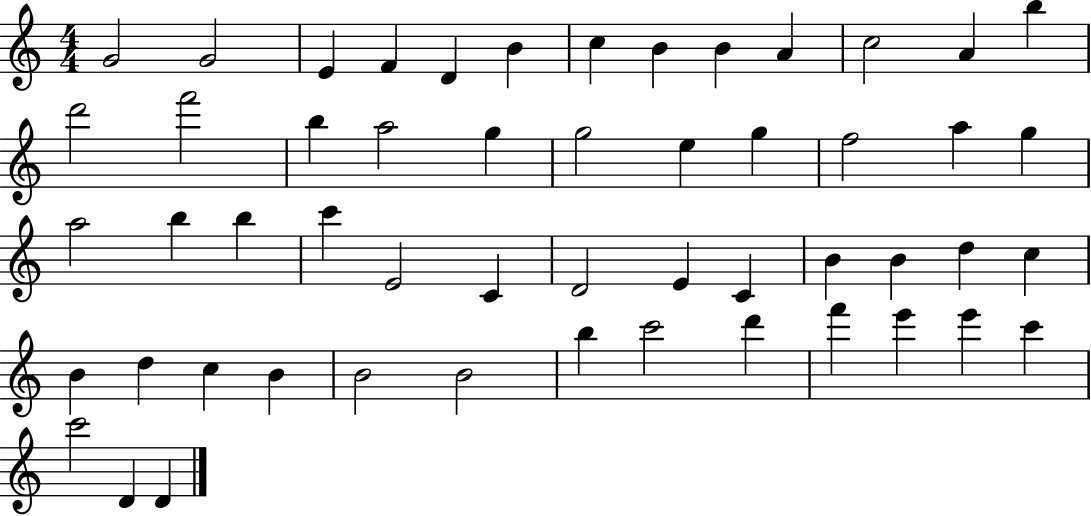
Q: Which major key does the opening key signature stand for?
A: C major